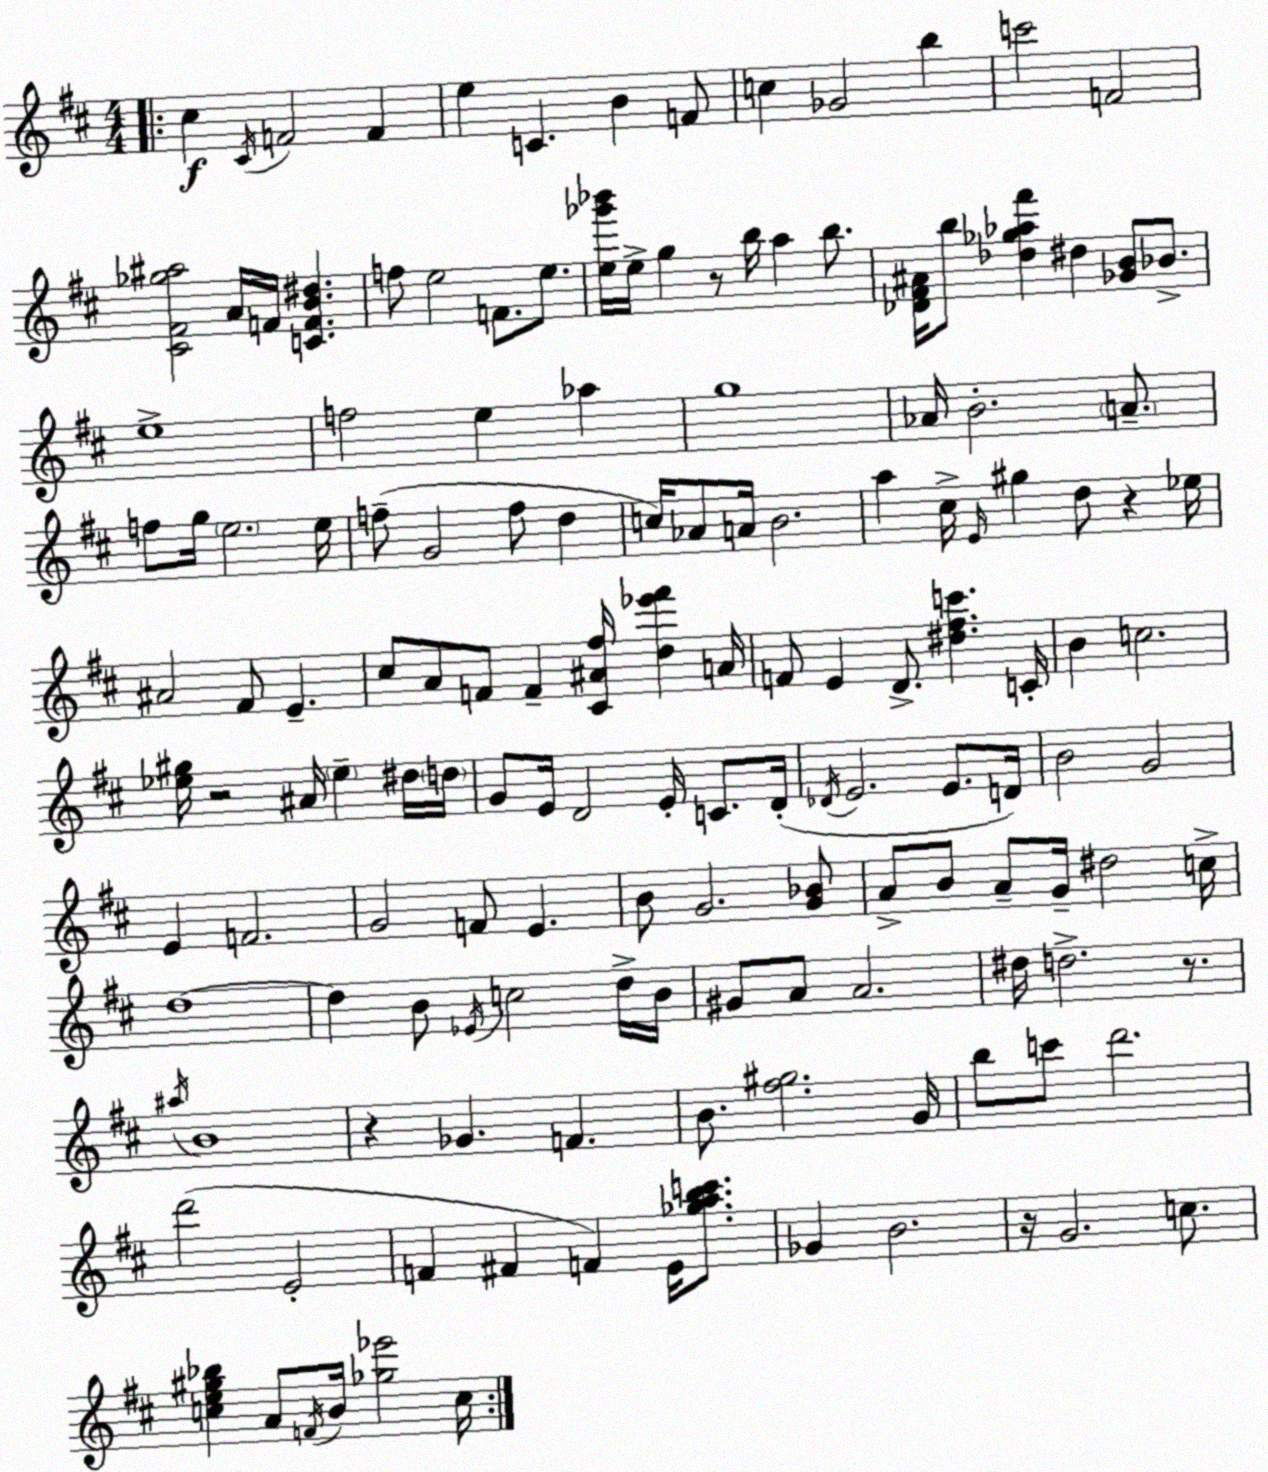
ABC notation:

X:1
T:
M:4/4
L:1/8
K:D
|: !f!c2 {/C/2} =F4 =F2 | e2 =C3 B2 =F | =c2 _G4 b2 | =c'4 =F4 |
[CF_g^a]4 =A/2 =F/2 [=C=FB^d]3 | =f e4 =F3/2 e3/2 | [e_g'_b']/2 !accent!e/2 =g2 z =b/2 a2 =b3/2 | [_DF^A]/2 b [_d_g_af']2 ^d2 [_GB] !accent!_B3/2 |
!accent!e8 | =f4 e2 _a2 | g8 | _A/2 .B6 !tenuto!=A3/2 |
=f g/2 e6 e/2 | (!tenuto!=f G4 =f d2 | =c/2) _A =A/2 B6 | a2 !accent!c/2 {E/2} ^g2 d z2 _e/2 |
^A4 F !tenuto!E3 | c A =F !tenuto!=F2 [C^A^f]/2 [d_e'^f']2 =A/2 | =F E2 !accent!D3/2 [^d^f=c']3 .=C/2 | B2 =c6 |
[_e^g]/2 z4 ^A/2 !tenuto!_e2 ^d/2 =d/2 | G E/2 D4 .E/2 =C3/2 (.D/2 | {/_D/2} E6 E3/2 =D/2) | B4 G4 |
E2 =F6 | G4 =F E3 | B G6 [G_B] | !accent!A B !tenuto!A !tenuto!G/2 ^d4 !accent!=c/2 |
d8- | d2 B {/_E/2} =c4 !accent!d/2 B/2 | ^G A A6 | ^d/2 !accent!=d6 z3/2 |
{/^a/2} B8 | z2 _G3 =F3 | B3/2 [f^g]6 =G/2 | b =c' d'6 |
(d'4 .E4 | =F2 ^F2 =F2) E/2 [_gab=c']3/2 | _G2 B6 | z/2 G6 =c3/2 |
[=ce^g_b]2 A {/=F/2} =B/2 [_g_e']4 =c/2 :|